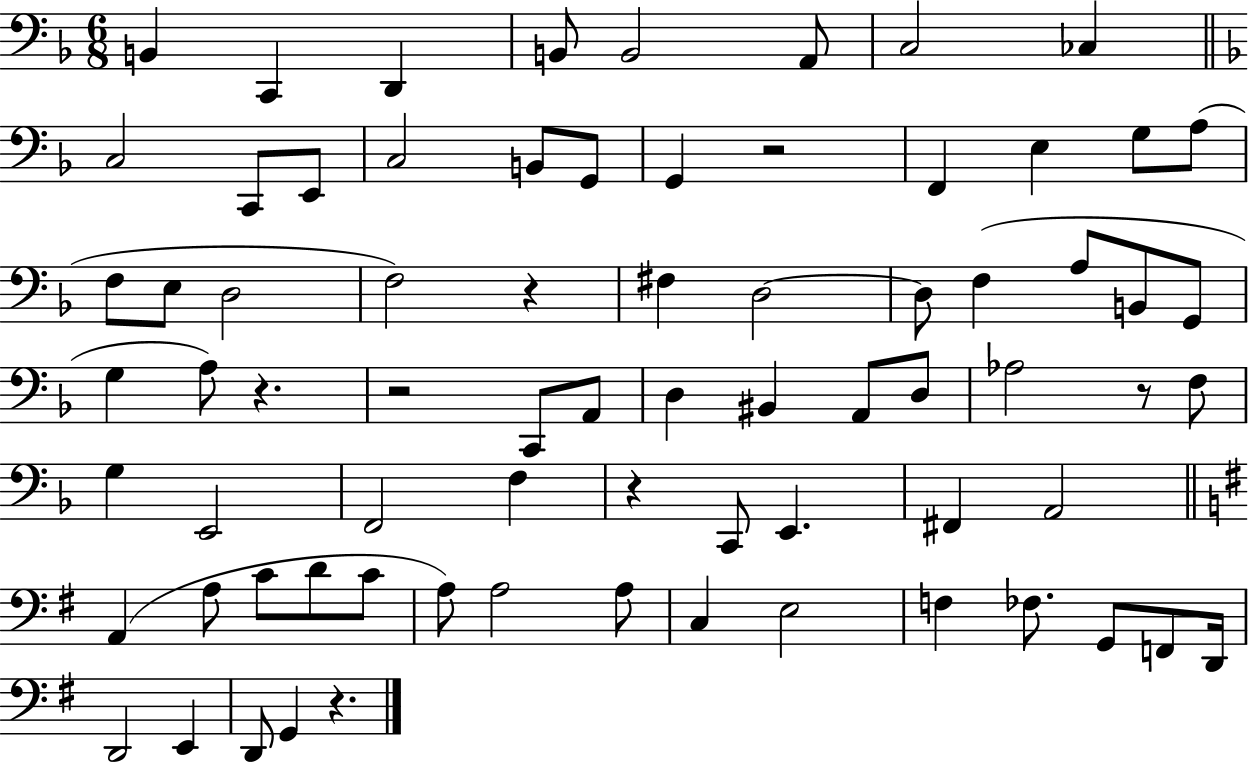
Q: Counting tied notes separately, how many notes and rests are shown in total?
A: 74